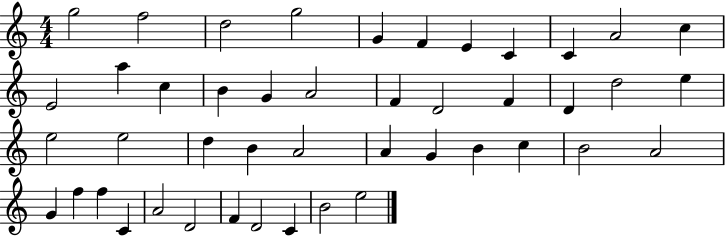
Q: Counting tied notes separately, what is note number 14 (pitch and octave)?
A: C5